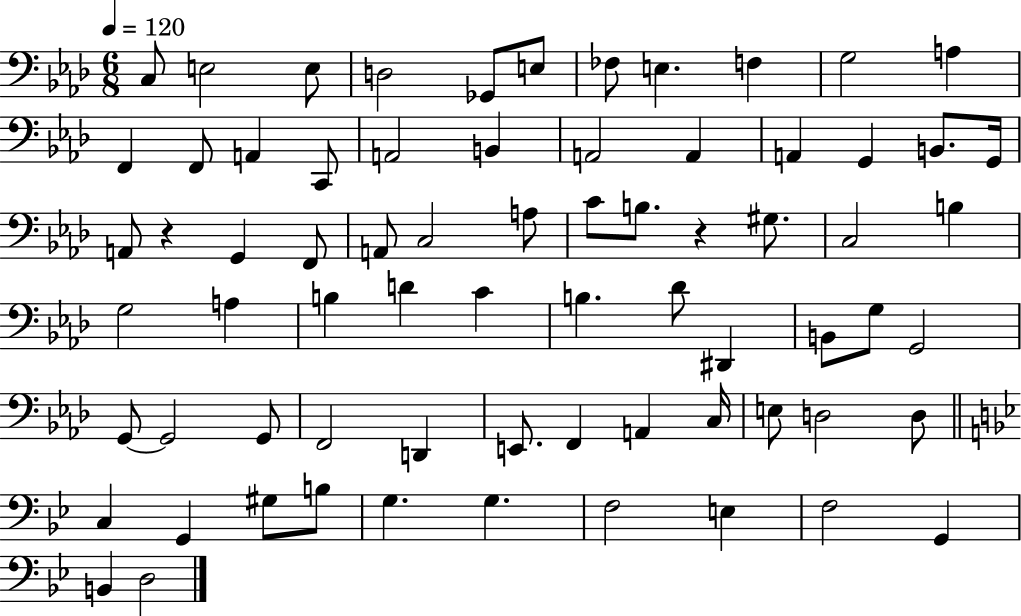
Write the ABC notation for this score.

X:1
T:
M:6/8
L:1/8
Q:1/4=120
K:Ab clef=bass
C, =E,4 =E, | =D,4 _G,, =E, | _F, =E,3 =F,2 | G,4 =A,2 |
F,,2 F,, =A,,2 C,, | =A,,4 =B,,2 | =A,,4 =A,,2 | =A,,2 G,,2 =B,,3/2 G,,/2 |
=A,, z2 G,,2 F,, | =A,, C,4 =A, | C =B,3/2 z2 ^G,3/2 | C,4 =B,2 |
G,4 =A,2 | =B,2 =D2 C2 | =B,3 D ^D,,2 | =B,, G, G,,4 |
G,,- G,,4 G,, | F,,4 =D,,2 | =E,,3/2 F,,2 =A,,2 C,/2 | =E, =D,4 =D, ||
K:Bb clef=bass
C,2 G,,2 ^G, =B, | G,3 G,3 | F,4 =E,2 | F,4 G,,2 |
=B,,2 D,4 |]